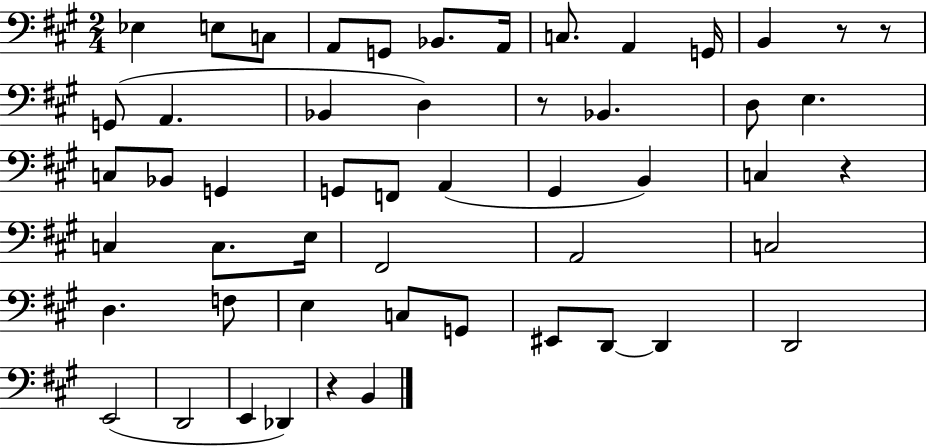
Eb3/q E3/e C3/e A2/e G2/e Bb2/e. A2/s C3/e. A2/q G2/s B2/q R/e R/e G2/e A2/q. Bb2/q D3/q R/e Bb2/q. D3/e E3/q. C3/e Bb2/e G2/q G2/e F2/e A2/q G#2/q B2/q C3/q R/q C3/q C3/e. E3/s F#2/h A2/h C3/h D3/q. F3/e E3/q C3/e G2/e E#2/e D2/e D2/q D2/h E2/h D2/h E2/q Db2/q R/q B2/q